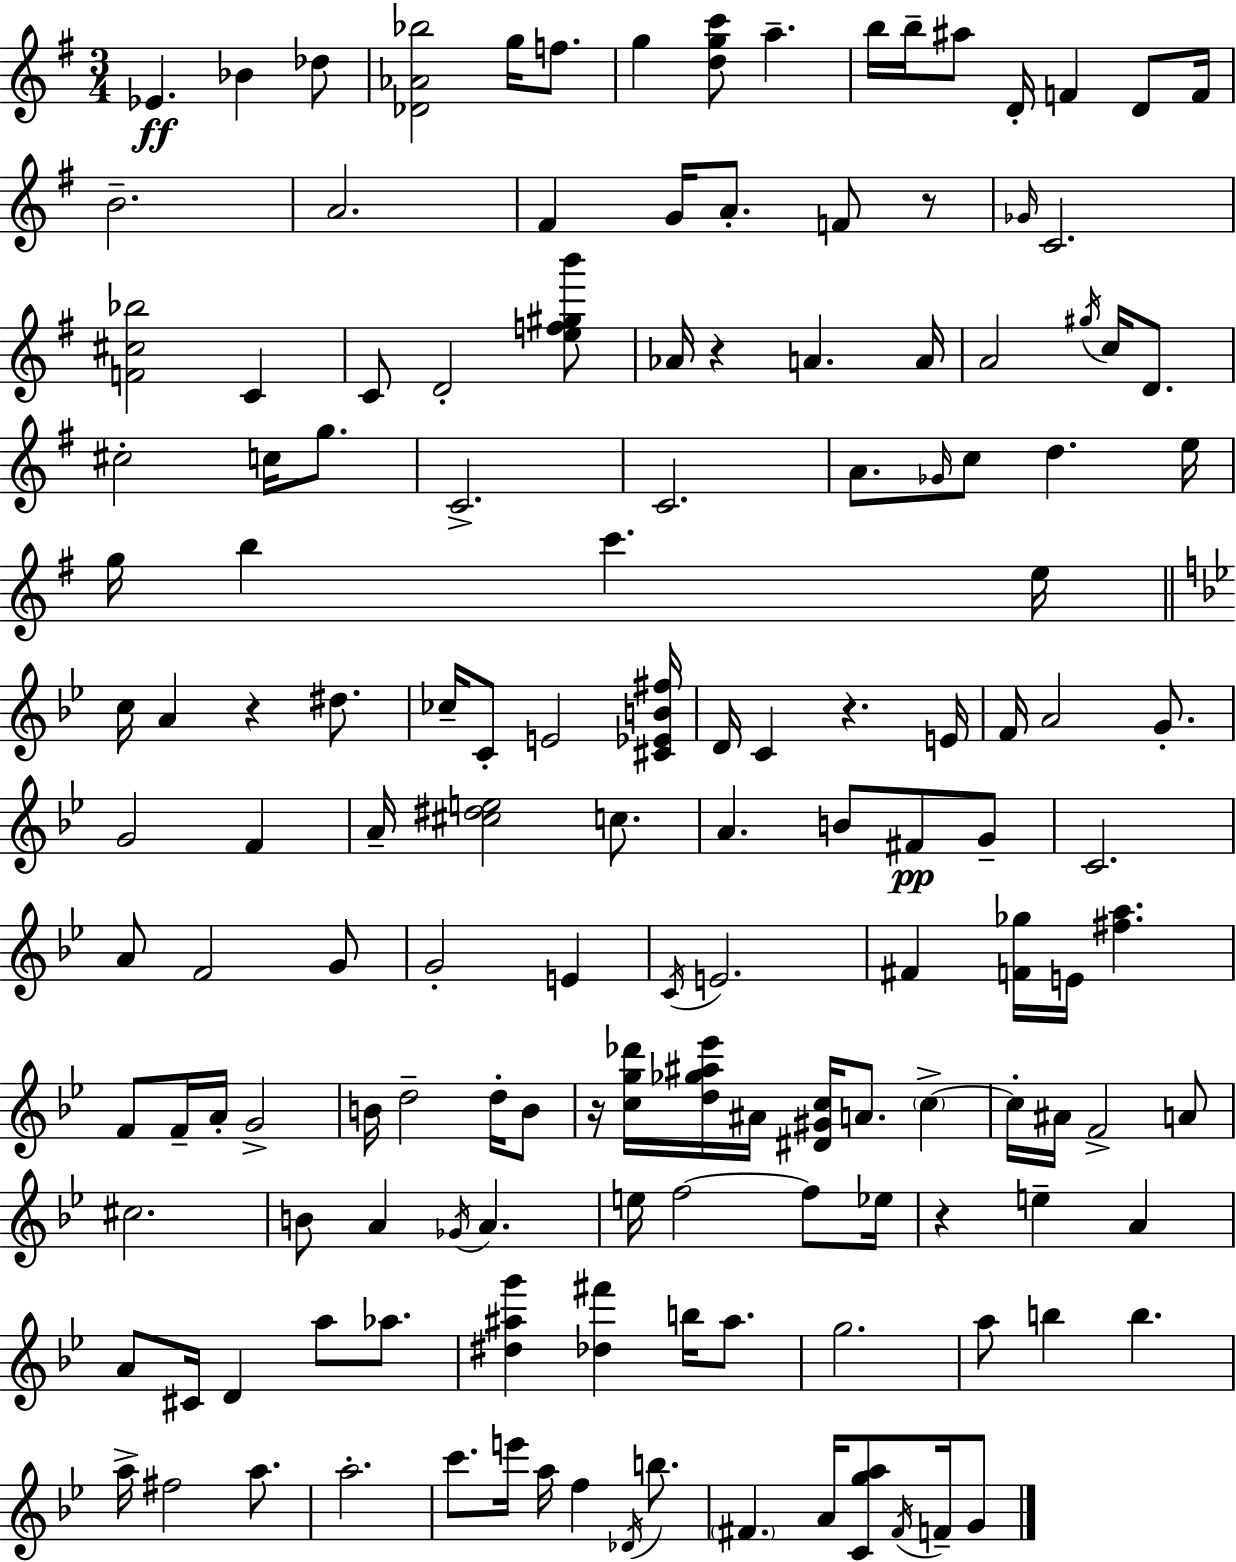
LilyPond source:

{
  \clef treble
  \numericTimeSignature
  \time 3/4
  \key g \major
  ees'4.\ff bes'4 des''8 | <des' aes' bes''>2 g''16 f''8. | g''4 <d'' g'' c'''>8 a''4.-- | b''16 b''16-- ais''8 d'16-. f'4 d'8 f'16 | \break b'2.-- | a'2. | fis'4 g'16 a'8.-. f'8 r8 | \grace { ges'16 } c'2. | \break <f' cis'' bes''>2 c'4 | c'8 d'2-. <e'' f'' gis'' b'''>8 | aes'16 r4 a'4. a'16 | a'2 \acciaccatura { gis''16 } c''16 d'8. | \break cis''2-. c''16 g''8. | c'2.-> | c'2. | a'8. \grace { ges'16 } c''8 d''4. e''16 | \break g''16 b''4 c'''4. e''16 | \bar "||" \break \key bes \major c''16 a'4 r4 dis''8. | ces''16-- c'8-. e'2 <cis' ees' b' fis''>16 | d'16 c'4 r4. e'16 | f'16 a'2 g'8.-. | \break g'2 f'4 | a'16-- <cis'' dis'' e''>2 c''8. | a'4. b'8 fis'8\pp g'8-- | c'2. | \break a'8 f'2 g'8 | g'2-. e'4 | \acciaccatura { c'16 } e'2. | fis'4 <f' ges''>16 e'16 <fis'' a''>4. | \break f'8 f'16-- a'16-. g'2-> | b'16 d''2-- d''16-. b'8 | r16 <c'' g'' des'''>16 <d'' ges'' ais'' ees'''>16 ais'16 <dis' gis' c''>16 a'8. \parenthesize c''4->~ | c''16-. ais'16 f'2-> a'8 | \break cis''2. | b'8 a'4 \acciaccatura { ges'16 } a'4. | e''16 f''2~ f''8 ees''16 | r4 e''4-- a'4 | \break a'8 cis'16 d'4 a''8 aes''8. | <dis'' ais'' g'''>4 <des'' fis'''>4 b''16 ais''8. | g''2. | a''8 b''4 b''4. | \break a''16-> fis''2 a''8. | a''2.-. | c'''8. e'''16 a''16 f''4 \acciaccatura { des'16 } b''8. | \parenthesize fis'4. a'16 <c' g'' a''>8 \acciaccatura { fis'16 } f'16-- g'8 | \break \bar "|."
}